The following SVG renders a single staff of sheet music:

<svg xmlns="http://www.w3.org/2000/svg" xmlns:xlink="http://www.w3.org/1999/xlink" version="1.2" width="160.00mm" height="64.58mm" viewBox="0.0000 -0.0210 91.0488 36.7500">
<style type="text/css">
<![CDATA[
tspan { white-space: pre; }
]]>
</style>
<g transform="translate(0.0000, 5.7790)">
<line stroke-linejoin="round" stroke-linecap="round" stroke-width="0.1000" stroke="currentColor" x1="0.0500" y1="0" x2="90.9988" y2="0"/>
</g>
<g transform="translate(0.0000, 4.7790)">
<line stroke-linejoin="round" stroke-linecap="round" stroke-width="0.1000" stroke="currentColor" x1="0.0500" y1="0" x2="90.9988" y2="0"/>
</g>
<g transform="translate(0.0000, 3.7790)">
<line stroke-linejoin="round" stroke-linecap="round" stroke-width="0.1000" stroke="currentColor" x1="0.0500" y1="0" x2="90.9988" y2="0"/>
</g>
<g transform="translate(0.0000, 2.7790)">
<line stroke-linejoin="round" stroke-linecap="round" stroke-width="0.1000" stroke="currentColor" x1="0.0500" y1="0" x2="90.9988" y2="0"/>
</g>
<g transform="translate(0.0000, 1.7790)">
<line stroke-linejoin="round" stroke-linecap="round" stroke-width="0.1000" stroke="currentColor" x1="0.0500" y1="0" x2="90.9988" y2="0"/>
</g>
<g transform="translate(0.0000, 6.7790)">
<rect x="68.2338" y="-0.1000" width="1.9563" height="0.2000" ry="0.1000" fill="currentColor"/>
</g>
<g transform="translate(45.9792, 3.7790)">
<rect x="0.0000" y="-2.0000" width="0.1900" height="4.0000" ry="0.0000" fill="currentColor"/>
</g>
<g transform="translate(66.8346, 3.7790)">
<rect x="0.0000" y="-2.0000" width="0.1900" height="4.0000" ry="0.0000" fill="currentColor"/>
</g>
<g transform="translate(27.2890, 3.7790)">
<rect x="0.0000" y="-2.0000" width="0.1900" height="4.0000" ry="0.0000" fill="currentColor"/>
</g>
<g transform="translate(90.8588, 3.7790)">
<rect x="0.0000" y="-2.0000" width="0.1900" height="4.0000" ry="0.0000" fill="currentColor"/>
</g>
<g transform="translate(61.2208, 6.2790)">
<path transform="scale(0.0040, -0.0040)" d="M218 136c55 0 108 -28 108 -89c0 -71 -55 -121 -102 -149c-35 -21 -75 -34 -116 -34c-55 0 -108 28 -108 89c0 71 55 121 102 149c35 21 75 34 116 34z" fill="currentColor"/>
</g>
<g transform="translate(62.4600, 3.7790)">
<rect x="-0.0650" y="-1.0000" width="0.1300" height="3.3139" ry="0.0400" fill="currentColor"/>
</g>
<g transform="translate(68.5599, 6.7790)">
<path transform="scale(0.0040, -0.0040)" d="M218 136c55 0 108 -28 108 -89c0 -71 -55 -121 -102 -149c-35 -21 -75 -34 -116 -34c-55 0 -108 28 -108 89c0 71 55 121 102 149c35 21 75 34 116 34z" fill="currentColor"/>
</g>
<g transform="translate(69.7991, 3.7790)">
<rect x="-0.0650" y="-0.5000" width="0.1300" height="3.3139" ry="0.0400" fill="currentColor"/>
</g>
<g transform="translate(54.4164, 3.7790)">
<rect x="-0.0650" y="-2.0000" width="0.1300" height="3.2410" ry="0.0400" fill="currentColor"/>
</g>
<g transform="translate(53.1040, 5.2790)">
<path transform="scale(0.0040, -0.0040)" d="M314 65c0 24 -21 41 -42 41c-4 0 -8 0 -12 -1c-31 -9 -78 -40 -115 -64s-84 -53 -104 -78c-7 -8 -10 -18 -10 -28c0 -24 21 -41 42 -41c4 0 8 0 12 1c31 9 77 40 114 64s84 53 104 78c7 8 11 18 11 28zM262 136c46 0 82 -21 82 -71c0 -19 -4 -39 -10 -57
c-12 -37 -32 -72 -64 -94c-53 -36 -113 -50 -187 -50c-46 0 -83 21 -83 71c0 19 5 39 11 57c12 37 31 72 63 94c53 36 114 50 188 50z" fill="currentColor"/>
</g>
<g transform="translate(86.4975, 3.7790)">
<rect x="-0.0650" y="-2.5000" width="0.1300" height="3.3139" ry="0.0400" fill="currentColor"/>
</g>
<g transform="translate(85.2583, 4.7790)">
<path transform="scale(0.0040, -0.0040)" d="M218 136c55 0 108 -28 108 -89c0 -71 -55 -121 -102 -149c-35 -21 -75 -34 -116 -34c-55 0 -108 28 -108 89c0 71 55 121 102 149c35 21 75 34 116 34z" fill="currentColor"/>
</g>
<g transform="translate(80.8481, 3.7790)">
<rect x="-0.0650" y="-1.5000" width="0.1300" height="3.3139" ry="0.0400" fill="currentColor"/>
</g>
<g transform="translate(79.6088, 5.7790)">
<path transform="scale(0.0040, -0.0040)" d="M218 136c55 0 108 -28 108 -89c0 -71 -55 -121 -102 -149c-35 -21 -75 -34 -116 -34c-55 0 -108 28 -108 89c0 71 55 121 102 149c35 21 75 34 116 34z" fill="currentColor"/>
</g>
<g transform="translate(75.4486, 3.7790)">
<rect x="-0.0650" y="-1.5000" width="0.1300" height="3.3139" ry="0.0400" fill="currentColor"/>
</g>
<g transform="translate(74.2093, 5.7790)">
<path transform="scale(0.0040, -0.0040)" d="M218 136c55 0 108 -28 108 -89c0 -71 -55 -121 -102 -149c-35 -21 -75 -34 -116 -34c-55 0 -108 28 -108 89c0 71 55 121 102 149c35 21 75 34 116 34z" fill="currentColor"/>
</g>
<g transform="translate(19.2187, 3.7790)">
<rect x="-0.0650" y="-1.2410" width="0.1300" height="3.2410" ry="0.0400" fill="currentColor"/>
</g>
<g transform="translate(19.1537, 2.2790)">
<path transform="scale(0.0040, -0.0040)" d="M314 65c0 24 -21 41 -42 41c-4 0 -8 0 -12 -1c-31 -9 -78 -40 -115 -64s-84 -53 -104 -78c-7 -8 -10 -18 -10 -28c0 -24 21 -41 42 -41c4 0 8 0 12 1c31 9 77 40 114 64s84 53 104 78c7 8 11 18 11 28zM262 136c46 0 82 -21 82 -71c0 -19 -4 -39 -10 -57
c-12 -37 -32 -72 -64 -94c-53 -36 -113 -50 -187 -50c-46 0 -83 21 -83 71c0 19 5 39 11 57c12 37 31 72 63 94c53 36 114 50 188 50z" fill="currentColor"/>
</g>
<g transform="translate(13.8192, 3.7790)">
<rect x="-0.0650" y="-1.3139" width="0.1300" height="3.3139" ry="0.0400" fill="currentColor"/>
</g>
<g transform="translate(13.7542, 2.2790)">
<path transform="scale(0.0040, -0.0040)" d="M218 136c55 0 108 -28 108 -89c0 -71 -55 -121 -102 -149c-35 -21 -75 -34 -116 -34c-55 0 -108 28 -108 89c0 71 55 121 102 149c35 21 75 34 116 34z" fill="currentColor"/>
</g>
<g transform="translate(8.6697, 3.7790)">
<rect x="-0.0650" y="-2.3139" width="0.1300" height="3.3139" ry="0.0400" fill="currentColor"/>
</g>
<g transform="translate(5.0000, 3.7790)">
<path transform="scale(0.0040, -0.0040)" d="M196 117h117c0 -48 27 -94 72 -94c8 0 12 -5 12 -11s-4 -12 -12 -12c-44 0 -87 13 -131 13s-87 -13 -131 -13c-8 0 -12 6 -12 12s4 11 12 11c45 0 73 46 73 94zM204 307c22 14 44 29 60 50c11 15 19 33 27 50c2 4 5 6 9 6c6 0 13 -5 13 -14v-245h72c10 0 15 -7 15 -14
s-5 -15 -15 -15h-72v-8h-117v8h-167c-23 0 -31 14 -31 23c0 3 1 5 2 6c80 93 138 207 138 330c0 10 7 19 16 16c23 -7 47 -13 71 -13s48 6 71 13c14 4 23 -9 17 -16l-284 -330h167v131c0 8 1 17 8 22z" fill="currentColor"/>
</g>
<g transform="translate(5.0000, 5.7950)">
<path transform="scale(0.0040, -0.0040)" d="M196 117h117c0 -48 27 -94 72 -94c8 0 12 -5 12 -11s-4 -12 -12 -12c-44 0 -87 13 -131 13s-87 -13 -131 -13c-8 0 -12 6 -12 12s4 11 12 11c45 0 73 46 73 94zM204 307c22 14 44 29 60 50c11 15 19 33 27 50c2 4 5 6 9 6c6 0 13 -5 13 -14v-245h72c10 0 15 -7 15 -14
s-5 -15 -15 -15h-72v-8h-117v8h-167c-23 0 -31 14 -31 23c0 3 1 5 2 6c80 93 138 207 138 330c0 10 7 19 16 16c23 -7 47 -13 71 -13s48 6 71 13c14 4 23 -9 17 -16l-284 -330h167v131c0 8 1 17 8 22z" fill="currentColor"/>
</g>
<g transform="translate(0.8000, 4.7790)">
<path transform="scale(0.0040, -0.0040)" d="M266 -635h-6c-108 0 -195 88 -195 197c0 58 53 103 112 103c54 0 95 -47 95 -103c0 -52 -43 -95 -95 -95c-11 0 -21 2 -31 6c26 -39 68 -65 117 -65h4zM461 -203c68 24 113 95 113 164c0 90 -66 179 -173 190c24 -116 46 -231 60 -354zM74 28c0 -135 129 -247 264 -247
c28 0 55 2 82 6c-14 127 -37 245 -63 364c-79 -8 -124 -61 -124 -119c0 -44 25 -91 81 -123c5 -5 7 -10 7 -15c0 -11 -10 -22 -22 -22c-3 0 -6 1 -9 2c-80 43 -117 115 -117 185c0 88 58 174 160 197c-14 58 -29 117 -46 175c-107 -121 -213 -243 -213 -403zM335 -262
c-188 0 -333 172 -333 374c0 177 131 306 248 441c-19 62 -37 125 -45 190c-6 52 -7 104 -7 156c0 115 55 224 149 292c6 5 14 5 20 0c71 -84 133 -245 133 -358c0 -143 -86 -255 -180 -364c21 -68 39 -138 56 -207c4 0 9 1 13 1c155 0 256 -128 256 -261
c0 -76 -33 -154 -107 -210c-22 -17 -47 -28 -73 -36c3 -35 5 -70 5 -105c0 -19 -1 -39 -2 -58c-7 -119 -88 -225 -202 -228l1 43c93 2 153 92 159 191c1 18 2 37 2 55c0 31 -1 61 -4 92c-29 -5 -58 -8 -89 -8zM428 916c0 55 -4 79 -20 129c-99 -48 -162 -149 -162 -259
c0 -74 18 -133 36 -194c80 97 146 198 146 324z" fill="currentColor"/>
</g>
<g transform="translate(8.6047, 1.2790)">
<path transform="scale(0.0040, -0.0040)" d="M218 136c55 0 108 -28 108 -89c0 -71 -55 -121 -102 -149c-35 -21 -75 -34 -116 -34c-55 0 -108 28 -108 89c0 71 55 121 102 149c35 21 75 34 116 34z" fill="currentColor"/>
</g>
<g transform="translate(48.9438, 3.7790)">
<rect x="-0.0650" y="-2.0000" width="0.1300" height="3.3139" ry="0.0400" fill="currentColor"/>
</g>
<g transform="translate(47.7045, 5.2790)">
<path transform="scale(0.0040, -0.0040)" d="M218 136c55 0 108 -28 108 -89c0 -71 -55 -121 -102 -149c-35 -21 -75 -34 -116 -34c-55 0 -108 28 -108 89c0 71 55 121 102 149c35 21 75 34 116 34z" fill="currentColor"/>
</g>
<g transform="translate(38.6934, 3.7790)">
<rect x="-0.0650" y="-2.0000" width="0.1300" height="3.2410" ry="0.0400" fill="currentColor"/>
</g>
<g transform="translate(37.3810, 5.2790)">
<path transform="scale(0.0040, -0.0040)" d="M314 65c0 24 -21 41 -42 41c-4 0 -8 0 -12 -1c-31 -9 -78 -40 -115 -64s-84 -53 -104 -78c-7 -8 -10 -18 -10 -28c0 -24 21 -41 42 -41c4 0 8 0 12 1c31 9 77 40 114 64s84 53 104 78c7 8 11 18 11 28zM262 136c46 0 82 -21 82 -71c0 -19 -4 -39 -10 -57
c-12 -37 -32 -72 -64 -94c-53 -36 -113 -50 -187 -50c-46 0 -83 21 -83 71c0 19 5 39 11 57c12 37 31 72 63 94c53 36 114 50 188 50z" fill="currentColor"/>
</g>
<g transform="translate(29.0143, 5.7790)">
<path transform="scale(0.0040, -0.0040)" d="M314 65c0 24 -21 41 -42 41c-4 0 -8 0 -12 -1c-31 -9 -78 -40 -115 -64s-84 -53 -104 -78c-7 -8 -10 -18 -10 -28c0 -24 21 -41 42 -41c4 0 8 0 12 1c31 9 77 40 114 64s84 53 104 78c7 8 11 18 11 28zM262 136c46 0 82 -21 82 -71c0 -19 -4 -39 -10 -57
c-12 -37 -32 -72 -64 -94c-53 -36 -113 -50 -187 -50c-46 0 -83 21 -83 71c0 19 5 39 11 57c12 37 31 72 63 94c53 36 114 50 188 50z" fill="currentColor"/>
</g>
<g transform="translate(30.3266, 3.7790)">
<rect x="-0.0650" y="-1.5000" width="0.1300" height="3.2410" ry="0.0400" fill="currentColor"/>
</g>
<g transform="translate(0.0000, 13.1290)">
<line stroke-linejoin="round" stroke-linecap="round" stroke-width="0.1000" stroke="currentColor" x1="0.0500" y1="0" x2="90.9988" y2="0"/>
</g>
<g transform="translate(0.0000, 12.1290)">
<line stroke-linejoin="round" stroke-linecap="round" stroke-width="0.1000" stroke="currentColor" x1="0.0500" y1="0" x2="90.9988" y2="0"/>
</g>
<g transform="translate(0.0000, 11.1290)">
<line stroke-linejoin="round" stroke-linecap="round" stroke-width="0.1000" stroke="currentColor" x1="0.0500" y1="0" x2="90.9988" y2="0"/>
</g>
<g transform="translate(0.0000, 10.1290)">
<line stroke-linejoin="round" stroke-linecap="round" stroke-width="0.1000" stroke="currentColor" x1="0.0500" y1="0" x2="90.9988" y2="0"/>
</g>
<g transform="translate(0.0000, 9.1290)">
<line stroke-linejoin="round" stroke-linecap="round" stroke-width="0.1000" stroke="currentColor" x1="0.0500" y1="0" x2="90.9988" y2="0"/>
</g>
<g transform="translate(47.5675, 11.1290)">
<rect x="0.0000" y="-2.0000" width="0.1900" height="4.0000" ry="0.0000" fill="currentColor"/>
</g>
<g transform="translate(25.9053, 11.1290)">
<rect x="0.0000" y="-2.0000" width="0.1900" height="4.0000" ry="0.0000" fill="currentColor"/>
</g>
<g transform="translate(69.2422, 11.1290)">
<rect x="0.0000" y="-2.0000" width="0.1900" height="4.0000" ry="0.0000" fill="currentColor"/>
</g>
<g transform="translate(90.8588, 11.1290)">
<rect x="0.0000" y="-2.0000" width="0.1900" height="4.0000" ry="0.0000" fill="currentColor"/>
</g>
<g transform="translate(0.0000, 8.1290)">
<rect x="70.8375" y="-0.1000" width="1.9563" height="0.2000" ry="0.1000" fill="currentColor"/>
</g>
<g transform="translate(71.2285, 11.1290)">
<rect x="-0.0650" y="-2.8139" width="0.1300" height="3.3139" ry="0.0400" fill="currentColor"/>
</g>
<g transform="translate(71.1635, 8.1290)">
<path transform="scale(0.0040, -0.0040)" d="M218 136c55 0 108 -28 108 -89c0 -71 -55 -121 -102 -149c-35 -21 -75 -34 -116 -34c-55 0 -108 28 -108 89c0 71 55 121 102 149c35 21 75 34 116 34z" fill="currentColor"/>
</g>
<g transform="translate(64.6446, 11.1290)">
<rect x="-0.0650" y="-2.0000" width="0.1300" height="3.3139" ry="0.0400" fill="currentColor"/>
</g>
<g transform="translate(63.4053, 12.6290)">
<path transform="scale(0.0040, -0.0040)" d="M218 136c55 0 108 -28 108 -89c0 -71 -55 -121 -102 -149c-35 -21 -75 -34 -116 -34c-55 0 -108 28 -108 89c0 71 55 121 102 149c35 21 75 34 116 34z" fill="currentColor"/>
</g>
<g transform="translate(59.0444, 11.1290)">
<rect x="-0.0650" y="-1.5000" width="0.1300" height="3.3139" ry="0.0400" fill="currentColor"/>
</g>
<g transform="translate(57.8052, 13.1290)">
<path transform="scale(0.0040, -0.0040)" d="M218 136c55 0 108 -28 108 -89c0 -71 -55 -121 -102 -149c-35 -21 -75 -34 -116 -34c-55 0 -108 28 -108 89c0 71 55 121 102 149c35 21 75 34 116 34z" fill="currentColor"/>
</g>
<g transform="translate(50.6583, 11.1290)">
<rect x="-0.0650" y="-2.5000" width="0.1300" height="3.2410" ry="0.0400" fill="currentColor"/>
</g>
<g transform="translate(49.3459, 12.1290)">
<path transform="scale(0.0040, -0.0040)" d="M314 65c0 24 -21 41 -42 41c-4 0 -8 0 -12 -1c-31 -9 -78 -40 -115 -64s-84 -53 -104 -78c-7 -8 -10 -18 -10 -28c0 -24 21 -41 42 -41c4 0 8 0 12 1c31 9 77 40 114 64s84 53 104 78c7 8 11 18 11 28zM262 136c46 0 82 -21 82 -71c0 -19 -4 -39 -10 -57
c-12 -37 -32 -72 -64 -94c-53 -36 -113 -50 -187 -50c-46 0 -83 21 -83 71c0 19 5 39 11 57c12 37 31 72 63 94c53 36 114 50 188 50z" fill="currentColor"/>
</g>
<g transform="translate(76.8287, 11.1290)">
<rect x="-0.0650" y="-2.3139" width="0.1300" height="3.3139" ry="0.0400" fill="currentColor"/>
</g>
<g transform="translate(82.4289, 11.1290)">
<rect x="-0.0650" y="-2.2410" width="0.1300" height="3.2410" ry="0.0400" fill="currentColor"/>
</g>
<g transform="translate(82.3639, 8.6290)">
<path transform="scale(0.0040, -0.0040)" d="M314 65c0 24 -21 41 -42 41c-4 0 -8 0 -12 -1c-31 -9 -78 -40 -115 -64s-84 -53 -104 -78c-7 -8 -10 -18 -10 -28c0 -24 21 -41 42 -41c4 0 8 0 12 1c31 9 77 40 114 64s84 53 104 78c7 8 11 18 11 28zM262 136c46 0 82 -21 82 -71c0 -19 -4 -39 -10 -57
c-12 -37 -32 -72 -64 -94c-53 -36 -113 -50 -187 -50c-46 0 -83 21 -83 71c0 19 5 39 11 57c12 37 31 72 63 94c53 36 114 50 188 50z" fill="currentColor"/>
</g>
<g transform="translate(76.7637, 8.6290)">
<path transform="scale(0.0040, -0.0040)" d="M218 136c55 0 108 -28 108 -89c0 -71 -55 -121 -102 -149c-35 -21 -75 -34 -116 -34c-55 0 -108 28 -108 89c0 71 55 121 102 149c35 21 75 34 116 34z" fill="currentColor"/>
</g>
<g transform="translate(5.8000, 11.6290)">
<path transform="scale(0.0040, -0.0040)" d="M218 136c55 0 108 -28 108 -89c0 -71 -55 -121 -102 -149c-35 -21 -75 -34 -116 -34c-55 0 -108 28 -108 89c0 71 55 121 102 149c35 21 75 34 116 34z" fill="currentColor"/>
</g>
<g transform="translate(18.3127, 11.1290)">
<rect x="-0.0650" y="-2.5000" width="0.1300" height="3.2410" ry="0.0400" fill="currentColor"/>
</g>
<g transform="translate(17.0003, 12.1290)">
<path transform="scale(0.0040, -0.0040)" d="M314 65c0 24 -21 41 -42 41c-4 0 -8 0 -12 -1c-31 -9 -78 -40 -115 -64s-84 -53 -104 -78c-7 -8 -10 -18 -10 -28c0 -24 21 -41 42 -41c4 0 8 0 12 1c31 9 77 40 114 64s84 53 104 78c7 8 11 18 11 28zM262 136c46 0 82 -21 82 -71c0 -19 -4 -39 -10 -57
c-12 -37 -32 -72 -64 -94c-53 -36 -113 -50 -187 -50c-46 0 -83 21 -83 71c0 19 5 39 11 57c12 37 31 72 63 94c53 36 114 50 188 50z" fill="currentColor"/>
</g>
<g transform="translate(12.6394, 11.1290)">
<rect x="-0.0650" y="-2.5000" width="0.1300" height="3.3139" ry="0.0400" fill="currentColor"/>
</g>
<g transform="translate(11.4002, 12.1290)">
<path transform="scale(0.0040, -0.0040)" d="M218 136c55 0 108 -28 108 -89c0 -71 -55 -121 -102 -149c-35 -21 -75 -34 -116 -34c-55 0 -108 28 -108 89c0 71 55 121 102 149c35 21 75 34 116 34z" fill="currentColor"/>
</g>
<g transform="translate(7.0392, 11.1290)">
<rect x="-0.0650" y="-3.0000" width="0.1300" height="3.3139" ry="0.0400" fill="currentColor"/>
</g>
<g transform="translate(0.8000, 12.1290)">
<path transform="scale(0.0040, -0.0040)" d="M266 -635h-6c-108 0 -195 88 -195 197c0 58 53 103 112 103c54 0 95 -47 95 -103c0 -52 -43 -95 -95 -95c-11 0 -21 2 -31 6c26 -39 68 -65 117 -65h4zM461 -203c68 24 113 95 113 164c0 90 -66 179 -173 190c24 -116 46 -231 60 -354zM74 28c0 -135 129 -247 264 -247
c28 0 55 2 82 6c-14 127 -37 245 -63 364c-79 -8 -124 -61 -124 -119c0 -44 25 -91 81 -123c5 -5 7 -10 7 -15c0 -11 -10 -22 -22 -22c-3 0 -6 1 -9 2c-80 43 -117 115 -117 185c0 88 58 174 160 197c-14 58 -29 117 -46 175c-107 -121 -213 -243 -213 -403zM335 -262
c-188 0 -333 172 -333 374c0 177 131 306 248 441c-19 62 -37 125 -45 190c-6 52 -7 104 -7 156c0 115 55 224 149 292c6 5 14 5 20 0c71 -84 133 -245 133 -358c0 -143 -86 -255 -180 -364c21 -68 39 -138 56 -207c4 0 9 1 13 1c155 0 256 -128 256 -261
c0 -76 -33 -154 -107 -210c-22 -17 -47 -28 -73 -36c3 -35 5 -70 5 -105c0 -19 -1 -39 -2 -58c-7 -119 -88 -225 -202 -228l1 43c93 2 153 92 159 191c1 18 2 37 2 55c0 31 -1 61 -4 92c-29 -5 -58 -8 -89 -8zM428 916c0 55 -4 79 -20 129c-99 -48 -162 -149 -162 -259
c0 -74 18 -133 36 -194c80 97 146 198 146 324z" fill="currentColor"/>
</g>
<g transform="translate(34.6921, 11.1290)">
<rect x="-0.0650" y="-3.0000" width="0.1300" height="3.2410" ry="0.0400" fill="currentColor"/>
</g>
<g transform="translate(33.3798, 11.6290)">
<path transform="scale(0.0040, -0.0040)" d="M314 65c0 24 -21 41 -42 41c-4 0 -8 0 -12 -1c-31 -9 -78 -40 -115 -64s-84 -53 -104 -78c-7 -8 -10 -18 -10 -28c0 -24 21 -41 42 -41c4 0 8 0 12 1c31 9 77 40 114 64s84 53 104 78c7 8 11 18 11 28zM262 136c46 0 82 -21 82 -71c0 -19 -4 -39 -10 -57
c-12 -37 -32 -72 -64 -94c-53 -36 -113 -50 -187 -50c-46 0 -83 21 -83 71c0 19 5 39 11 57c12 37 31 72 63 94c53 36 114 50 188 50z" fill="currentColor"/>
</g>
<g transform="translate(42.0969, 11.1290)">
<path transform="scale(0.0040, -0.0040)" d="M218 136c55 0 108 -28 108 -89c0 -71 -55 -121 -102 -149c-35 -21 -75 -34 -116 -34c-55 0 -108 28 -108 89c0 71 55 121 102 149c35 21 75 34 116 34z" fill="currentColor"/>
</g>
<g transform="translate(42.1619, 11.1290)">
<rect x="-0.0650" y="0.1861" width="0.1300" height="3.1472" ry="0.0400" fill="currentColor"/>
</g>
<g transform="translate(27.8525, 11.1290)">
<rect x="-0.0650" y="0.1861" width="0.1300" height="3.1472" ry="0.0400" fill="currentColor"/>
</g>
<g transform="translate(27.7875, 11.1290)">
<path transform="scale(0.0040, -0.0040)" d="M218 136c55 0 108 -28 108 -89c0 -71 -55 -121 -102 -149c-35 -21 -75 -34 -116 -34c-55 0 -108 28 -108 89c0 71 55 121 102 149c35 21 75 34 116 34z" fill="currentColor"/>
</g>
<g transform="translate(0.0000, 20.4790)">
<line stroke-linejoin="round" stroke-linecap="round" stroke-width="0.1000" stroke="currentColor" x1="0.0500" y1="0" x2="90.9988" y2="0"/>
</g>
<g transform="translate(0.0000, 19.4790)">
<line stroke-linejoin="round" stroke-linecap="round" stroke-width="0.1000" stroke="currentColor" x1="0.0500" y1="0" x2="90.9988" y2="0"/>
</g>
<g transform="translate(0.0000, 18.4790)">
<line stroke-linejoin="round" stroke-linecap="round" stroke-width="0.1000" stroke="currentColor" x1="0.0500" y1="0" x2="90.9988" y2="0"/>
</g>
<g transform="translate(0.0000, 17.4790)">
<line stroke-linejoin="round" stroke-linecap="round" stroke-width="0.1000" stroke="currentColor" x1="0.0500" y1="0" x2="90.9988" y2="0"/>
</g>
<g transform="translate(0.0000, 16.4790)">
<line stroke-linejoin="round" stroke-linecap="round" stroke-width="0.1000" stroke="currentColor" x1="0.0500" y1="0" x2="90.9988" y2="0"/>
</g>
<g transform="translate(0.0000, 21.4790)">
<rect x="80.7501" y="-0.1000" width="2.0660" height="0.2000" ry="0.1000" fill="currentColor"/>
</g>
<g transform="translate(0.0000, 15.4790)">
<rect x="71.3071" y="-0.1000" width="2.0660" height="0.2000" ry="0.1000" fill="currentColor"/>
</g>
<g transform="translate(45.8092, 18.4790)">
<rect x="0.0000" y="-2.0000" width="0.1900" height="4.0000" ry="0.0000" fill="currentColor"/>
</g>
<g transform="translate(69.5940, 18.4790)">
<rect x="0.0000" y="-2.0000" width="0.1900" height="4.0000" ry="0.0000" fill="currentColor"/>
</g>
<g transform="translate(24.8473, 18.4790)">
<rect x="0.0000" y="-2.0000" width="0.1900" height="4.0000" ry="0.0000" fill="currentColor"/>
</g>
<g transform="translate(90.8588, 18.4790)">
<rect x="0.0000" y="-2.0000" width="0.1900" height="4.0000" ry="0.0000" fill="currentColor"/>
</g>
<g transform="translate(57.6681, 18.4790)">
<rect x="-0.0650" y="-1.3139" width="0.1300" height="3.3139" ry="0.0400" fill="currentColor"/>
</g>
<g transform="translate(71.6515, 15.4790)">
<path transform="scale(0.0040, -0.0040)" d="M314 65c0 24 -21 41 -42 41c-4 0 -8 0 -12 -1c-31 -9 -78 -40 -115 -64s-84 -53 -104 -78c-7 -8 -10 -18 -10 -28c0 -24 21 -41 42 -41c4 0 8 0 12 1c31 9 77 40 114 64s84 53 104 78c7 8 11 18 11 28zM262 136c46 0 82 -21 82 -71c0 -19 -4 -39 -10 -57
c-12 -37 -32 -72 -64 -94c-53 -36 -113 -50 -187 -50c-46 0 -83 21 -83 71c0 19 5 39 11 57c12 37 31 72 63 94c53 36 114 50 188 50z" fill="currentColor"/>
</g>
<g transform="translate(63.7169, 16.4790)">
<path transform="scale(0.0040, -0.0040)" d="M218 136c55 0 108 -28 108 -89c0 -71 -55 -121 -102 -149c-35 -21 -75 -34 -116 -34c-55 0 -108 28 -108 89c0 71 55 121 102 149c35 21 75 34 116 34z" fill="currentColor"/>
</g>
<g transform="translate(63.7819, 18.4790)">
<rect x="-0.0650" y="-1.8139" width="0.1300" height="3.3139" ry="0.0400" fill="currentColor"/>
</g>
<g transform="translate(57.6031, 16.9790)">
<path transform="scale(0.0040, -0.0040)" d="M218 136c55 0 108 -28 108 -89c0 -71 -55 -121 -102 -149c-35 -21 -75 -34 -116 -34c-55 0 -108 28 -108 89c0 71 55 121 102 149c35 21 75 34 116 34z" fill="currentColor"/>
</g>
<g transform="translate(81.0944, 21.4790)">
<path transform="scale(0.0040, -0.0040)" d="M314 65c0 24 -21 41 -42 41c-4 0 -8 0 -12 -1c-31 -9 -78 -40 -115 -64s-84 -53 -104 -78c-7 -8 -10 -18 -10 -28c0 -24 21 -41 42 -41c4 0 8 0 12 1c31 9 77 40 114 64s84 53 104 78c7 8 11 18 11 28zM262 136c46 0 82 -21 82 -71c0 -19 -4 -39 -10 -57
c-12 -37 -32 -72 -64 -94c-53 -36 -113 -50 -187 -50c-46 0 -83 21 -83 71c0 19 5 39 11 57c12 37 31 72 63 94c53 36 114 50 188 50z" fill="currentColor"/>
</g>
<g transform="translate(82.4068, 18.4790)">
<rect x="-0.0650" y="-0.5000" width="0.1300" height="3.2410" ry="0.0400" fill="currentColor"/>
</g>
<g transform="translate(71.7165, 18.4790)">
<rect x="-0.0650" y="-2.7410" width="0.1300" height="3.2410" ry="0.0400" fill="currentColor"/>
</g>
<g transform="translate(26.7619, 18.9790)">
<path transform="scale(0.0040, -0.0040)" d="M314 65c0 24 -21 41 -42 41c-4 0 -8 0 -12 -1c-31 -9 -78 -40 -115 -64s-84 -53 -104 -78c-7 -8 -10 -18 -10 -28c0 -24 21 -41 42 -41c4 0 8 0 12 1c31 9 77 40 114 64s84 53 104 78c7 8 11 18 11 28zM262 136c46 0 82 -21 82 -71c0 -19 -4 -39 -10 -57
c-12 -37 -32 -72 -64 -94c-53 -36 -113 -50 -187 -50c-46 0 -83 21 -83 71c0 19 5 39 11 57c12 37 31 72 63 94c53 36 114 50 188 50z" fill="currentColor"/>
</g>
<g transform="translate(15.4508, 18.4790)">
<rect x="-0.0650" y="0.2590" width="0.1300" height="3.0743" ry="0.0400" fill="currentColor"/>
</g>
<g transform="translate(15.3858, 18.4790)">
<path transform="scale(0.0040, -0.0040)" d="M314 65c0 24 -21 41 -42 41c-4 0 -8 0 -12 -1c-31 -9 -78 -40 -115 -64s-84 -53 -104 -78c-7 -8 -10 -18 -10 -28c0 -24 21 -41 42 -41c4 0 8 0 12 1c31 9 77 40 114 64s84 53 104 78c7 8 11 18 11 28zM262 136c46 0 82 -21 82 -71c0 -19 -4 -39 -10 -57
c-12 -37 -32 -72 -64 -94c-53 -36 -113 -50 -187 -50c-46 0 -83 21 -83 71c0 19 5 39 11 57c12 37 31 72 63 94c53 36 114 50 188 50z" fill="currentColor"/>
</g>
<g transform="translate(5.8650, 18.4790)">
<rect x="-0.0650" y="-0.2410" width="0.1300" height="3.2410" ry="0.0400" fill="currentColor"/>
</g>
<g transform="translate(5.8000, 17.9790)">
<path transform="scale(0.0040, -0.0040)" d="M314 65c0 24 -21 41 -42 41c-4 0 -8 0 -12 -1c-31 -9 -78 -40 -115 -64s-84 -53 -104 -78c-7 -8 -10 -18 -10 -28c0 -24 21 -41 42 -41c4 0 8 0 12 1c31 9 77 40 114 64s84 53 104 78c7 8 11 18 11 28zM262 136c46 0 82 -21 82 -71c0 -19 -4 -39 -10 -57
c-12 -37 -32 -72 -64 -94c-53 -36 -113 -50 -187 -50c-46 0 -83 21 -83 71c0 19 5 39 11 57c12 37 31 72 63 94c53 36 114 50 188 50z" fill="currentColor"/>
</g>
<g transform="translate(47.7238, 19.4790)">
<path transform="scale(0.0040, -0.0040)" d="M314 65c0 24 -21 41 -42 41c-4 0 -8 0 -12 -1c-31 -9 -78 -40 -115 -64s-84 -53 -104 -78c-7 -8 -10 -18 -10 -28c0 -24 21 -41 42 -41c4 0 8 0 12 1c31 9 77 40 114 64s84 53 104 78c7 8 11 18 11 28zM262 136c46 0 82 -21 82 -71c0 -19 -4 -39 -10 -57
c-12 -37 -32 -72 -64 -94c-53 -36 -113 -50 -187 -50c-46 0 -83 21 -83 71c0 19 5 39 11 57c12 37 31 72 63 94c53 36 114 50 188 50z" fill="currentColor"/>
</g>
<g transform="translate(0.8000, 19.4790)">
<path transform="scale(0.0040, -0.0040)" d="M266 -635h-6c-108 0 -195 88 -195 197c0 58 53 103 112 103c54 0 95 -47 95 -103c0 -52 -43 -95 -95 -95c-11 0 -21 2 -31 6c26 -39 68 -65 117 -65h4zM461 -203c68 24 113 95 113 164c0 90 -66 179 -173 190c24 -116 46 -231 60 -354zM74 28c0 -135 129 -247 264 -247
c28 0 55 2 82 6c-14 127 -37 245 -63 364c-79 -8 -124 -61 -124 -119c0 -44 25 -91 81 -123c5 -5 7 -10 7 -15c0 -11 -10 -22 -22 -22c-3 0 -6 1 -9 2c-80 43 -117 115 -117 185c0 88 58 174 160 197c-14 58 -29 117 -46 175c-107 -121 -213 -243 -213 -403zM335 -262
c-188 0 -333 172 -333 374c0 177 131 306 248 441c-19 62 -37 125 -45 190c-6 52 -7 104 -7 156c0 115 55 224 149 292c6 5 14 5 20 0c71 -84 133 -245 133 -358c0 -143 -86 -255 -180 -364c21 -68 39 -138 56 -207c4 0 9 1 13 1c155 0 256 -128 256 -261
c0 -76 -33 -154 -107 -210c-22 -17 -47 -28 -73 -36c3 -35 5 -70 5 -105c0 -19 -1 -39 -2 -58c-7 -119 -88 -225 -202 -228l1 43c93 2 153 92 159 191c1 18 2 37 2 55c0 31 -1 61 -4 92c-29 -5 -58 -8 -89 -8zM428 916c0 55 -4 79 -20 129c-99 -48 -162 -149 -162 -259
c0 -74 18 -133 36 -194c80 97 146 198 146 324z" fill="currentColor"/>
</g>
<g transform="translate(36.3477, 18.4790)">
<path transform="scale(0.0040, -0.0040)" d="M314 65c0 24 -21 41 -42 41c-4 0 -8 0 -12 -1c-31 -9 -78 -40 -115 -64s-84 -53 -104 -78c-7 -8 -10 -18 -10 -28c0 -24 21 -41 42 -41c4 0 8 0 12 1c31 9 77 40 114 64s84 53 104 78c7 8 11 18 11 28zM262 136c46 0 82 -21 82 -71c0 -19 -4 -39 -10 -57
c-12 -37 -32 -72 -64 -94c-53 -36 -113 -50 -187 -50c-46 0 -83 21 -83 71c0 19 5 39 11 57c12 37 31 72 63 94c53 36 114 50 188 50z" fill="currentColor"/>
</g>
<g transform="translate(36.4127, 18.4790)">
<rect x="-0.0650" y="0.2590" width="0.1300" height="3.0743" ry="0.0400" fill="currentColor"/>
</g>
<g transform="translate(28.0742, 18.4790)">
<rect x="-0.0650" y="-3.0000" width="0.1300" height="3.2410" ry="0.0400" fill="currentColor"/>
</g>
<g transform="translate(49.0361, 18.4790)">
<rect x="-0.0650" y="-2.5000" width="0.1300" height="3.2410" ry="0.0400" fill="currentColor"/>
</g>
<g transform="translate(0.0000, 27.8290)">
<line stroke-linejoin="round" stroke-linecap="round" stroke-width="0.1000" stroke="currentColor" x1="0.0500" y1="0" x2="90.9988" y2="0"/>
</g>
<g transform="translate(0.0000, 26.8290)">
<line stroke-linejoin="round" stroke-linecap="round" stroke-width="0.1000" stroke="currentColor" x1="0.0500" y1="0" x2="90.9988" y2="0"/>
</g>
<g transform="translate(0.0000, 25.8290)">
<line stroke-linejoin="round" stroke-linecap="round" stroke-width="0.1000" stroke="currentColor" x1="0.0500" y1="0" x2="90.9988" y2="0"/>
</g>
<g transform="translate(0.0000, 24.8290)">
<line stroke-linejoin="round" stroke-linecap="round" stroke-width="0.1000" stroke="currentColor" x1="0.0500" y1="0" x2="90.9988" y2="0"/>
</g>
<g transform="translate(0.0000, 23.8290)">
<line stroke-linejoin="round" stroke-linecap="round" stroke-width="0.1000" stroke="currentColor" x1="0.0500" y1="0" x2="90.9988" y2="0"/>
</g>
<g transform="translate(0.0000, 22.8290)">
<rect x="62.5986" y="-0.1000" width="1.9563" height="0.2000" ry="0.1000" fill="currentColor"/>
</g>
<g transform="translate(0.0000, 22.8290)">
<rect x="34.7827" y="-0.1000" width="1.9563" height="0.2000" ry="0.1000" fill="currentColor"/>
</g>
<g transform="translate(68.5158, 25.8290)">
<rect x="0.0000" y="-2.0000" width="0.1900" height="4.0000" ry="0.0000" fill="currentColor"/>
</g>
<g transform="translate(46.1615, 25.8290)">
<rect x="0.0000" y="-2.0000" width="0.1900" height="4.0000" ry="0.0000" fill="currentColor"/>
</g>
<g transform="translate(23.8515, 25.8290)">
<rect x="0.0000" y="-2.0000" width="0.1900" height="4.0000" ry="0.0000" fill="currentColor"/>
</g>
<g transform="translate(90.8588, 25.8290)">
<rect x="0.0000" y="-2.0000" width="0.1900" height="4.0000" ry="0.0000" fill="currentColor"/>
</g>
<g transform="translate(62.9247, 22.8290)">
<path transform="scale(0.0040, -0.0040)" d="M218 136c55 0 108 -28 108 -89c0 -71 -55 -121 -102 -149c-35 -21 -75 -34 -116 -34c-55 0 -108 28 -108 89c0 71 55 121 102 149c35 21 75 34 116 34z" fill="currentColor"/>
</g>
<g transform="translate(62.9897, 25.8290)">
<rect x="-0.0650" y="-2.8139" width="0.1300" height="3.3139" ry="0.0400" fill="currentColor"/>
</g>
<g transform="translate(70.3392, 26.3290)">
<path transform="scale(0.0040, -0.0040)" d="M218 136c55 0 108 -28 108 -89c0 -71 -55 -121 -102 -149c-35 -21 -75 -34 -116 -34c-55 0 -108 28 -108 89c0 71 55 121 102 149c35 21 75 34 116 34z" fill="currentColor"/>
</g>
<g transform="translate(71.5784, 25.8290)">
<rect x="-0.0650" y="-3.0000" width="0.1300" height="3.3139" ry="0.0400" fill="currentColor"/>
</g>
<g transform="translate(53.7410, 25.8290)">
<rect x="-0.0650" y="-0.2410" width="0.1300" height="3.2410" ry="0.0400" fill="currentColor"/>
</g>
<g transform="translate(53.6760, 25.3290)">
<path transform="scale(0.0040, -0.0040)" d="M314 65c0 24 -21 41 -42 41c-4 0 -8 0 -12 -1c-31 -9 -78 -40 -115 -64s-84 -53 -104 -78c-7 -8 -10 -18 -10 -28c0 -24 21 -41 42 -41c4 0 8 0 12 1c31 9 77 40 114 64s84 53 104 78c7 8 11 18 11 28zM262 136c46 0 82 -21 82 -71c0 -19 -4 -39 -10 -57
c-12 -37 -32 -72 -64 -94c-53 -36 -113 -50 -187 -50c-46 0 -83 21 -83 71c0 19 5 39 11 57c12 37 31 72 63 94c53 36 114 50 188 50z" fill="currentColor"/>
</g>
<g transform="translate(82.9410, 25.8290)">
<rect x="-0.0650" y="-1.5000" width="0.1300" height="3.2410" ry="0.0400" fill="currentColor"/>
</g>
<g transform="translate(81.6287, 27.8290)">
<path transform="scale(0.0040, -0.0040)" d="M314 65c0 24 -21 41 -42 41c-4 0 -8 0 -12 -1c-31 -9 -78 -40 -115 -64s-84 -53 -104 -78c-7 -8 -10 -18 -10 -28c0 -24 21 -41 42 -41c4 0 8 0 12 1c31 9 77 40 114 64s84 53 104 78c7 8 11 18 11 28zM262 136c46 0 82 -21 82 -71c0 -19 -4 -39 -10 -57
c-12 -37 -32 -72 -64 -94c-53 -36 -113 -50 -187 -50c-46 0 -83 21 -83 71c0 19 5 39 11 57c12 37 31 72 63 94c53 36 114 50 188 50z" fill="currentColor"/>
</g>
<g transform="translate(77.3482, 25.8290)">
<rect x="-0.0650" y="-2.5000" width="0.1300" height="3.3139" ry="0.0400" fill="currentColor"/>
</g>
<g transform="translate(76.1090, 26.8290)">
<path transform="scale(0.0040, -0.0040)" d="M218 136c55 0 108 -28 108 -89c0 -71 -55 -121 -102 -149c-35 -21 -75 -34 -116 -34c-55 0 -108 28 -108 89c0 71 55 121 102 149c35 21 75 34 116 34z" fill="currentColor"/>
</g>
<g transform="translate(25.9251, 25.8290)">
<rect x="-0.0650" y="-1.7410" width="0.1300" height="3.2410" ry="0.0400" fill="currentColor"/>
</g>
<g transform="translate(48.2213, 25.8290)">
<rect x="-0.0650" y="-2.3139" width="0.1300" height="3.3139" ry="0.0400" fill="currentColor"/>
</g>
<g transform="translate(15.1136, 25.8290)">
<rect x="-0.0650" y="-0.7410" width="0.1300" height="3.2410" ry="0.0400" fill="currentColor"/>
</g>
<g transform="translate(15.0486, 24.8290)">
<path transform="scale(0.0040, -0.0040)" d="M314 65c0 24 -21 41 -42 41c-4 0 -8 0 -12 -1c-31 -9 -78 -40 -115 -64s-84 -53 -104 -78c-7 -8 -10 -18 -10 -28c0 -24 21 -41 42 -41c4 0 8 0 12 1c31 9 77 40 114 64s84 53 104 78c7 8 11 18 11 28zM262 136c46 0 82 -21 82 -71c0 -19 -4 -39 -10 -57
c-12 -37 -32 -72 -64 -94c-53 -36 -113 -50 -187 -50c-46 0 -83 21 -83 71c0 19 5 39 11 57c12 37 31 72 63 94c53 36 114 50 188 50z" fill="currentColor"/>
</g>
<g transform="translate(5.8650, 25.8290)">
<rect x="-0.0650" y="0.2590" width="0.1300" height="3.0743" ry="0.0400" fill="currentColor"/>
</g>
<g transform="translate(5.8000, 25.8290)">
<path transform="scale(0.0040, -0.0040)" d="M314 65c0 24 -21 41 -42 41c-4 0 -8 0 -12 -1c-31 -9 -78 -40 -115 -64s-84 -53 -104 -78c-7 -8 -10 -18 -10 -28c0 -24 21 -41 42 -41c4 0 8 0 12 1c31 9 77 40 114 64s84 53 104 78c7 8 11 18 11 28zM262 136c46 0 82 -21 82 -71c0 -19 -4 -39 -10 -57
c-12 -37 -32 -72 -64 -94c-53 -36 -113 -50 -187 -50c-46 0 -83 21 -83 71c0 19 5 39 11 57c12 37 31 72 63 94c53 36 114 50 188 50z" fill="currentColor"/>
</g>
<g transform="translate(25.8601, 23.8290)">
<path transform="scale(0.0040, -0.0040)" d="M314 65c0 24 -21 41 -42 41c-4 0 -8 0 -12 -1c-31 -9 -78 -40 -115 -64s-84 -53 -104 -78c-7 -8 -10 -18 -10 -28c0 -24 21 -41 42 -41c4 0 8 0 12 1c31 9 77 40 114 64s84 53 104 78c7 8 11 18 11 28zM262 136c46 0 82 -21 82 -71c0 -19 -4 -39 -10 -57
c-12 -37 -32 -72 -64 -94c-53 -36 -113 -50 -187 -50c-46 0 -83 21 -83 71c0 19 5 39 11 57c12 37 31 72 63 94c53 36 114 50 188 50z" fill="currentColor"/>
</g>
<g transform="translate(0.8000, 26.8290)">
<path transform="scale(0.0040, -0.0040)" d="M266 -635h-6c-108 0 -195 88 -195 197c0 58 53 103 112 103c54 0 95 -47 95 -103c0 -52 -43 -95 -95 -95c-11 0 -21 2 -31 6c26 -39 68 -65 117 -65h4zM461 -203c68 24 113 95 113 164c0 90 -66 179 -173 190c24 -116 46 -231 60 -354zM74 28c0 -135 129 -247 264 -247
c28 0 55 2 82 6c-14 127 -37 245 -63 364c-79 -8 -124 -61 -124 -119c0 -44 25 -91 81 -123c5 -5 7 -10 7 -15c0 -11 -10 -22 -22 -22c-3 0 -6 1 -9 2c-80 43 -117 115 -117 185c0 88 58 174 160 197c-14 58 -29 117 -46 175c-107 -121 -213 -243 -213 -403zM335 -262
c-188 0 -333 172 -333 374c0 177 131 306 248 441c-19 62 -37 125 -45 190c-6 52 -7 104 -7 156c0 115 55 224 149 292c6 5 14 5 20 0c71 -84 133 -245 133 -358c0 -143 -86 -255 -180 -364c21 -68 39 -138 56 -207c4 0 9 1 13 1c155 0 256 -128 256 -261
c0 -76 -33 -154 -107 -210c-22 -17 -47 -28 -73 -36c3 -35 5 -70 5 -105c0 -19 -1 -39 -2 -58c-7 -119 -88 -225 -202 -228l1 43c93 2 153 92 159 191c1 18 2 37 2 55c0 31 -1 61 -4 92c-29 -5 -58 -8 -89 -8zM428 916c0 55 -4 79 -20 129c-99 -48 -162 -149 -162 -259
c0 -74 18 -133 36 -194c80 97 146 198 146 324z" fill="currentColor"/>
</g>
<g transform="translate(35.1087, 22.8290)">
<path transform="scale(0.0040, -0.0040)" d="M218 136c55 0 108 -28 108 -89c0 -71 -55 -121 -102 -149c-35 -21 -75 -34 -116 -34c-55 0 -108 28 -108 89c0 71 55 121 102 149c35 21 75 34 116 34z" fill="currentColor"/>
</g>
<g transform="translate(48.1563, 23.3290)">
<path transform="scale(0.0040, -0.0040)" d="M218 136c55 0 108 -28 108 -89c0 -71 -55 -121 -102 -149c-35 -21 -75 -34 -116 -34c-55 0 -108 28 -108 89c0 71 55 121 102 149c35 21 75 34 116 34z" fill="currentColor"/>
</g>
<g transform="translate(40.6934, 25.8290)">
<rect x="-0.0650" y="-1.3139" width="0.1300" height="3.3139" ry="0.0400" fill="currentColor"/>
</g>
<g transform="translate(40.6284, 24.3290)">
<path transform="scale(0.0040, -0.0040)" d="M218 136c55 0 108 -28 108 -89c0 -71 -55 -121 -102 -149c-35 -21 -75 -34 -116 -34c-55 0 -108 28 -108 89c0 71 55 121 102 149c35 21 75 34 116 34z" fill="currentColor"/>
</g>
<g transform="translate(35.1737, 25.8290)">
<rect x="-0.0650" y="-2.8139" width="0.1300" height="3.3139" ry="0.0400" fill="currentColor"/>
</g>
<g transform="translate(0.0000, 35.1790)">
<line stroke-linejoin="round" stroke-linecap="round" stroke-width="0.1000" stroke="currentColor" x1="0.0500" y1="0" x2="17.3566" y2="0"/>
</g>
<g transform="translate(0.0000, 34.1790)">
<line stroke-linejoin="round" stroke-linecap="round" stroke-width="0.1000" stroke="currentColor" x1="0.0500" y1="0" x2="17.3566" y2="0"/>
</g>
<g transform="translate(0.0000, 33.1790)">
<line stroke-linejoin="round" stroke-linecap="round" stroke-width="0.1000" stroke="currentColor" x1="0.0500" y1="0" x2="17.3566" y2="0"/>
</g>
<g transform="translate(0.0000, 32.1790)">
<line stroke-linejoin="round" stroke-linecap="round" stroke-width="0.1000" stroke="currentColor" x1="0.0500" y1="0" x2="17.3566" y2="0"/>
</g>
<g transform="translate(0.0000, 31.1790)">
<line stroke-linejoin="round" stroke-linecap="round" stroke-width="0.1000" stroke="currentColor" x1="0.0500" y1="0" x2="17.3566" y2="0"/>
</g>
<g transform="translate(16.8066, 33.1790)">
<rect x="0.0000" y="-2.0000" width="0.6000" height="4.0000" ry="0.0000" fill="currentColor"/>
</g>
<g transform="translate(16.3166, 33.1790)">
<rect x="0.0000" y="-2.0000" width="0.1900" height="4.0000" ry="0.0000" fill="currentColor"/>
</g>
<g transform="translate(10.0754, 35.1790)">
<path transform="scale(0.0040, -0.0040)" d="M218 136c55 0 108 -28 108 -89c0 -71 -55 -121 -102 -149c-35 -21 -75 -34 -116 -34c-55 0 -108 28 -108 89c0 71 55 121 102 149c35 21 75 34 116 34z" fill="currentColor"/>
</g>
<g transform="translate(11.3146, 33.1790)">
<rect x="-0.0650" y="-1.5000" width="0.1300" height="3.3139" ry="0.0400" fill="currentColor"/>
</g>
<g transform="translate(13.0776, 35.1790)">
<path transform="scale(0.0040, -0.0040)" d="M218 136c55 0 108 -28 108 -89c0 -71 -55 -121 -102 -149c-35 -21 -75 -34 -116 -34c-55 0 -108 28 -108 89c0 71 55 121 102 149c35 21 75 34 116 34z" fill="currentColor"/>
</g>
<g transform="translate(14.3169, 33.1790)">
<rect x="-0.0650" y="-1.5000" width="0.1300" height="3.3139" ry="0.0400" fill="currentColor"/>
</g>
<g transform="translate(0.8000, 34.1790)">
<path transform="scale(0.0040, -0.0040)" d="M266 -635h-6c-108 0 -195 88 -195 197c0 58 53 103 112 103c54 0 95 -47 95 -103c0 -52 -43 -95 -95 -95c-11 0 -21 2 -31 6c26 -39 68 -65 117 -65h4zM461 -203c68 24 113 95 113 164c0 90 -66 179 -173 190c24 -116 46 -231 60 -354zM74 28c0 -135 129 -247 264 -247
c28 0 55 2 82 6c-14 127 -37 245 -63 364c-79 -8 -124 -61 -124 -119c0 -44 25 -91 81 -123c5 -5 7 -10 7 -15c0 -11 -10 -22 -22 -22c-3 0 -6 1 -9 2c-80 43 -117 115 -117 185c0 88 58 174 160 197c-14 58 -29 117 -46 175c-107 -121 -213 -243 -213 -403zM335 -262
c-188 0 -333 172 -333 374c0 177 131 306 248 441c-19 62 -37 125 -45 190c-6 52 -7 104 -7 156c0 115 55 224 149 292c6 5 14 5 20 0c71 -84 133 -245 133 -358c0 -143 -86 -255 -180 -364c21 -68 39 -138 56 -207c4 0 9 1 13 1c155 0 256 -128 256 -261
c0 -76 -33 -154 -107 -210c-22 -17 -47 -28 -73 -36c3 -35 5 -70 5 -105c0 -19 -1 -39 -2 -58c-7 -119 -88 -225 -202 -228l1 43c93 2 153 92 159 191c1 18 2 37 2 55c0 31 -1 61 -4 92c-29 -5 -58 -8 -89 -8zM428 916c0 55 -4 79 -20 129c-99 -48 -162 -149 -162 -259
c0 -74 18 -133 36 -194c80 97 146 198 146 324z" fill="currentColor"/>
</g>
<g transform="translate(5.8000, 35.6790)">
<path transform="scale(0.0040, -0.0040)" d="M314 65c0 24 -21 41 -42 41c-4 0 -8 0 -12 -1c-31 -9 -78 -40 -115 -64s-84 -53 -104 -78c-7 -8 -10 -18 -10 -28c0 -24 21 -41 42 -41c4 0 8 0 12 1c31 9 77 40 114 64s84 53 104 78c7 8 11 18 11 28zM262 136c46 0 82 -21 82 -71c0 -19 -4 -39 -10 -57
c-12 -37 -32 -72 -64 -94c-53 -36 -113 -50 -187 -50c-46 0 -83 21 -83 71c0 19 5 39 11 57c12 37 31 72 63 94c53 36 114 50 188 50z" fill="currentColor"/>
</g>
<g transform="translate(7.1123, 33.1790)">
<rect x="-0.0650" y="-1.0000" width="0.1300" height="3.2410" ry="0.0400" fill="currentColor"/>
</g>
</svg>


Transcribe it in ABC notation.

X:1
T:
M:4/4
L:1/8
K:C
g2 e2 e4 | E4 F4 | F2 F4 D2 | C2 E2 E2 G2 |
A2 G2 G4 | B2 A4 B2 | G4 E2 F2 | a2 g2 g4 |
c4 B4 | A4 B4 | G4 e2 f2 | a4 C4 |
B4 d4 | f4 a2 e2 | g2 c4 a2 | A2 G2 E4 |
D4 E2 E2 |]